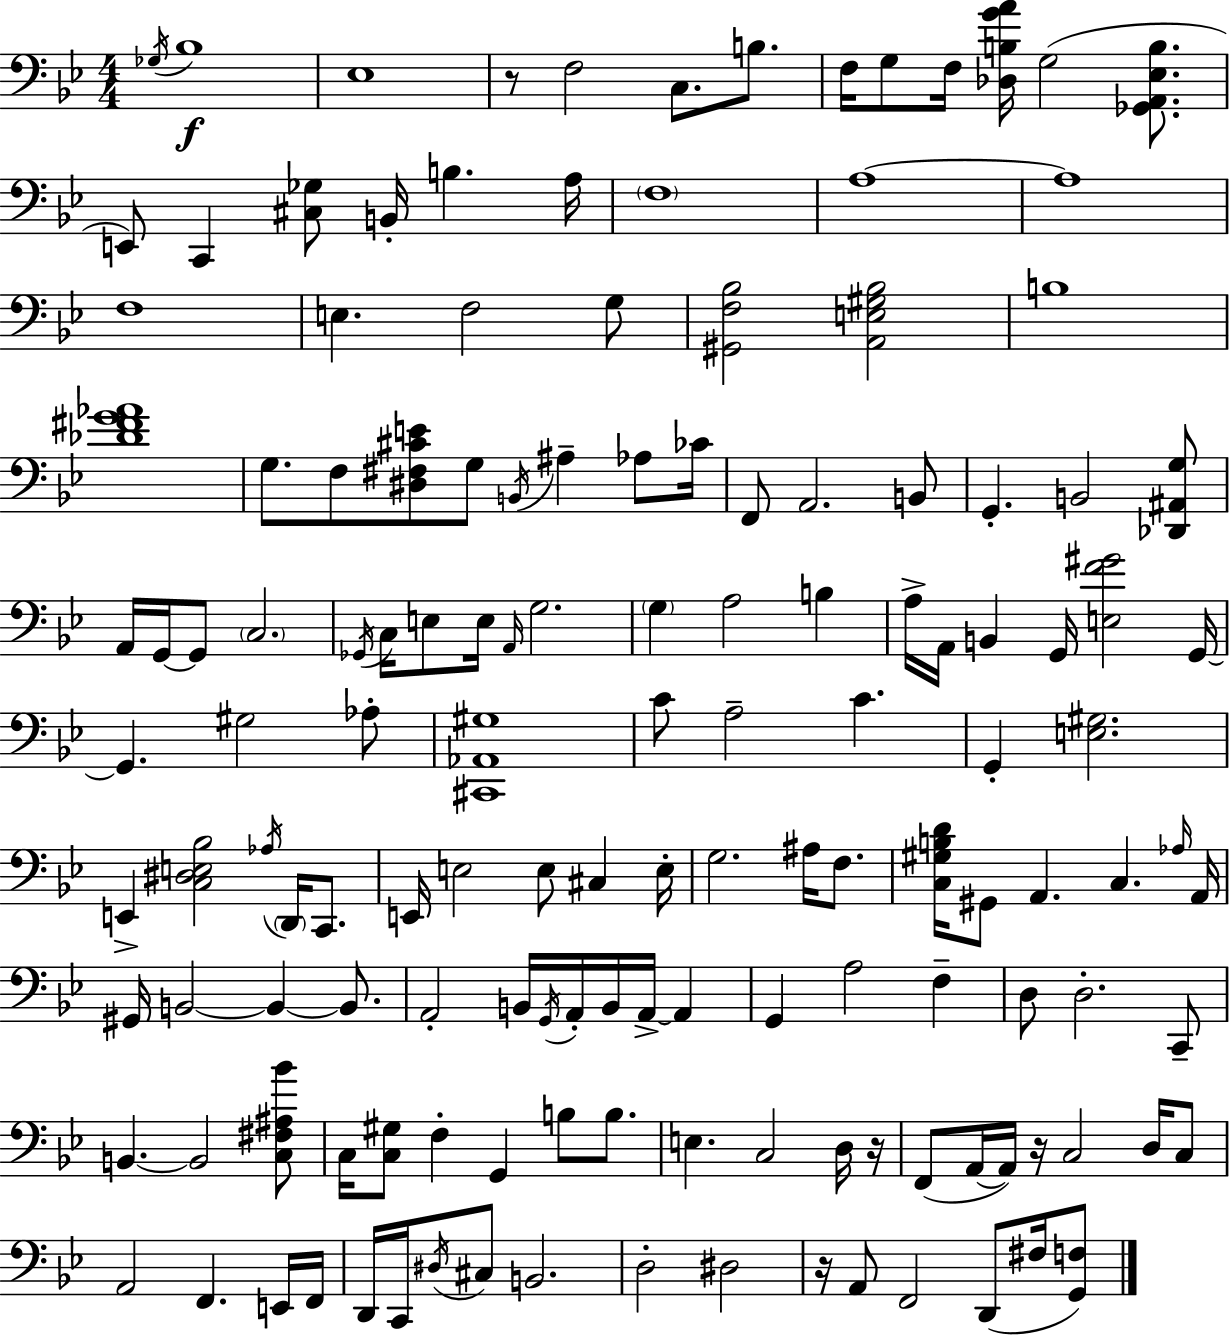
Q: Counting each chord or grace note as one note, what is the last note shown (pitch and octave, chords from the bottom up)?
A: [G2,F3]